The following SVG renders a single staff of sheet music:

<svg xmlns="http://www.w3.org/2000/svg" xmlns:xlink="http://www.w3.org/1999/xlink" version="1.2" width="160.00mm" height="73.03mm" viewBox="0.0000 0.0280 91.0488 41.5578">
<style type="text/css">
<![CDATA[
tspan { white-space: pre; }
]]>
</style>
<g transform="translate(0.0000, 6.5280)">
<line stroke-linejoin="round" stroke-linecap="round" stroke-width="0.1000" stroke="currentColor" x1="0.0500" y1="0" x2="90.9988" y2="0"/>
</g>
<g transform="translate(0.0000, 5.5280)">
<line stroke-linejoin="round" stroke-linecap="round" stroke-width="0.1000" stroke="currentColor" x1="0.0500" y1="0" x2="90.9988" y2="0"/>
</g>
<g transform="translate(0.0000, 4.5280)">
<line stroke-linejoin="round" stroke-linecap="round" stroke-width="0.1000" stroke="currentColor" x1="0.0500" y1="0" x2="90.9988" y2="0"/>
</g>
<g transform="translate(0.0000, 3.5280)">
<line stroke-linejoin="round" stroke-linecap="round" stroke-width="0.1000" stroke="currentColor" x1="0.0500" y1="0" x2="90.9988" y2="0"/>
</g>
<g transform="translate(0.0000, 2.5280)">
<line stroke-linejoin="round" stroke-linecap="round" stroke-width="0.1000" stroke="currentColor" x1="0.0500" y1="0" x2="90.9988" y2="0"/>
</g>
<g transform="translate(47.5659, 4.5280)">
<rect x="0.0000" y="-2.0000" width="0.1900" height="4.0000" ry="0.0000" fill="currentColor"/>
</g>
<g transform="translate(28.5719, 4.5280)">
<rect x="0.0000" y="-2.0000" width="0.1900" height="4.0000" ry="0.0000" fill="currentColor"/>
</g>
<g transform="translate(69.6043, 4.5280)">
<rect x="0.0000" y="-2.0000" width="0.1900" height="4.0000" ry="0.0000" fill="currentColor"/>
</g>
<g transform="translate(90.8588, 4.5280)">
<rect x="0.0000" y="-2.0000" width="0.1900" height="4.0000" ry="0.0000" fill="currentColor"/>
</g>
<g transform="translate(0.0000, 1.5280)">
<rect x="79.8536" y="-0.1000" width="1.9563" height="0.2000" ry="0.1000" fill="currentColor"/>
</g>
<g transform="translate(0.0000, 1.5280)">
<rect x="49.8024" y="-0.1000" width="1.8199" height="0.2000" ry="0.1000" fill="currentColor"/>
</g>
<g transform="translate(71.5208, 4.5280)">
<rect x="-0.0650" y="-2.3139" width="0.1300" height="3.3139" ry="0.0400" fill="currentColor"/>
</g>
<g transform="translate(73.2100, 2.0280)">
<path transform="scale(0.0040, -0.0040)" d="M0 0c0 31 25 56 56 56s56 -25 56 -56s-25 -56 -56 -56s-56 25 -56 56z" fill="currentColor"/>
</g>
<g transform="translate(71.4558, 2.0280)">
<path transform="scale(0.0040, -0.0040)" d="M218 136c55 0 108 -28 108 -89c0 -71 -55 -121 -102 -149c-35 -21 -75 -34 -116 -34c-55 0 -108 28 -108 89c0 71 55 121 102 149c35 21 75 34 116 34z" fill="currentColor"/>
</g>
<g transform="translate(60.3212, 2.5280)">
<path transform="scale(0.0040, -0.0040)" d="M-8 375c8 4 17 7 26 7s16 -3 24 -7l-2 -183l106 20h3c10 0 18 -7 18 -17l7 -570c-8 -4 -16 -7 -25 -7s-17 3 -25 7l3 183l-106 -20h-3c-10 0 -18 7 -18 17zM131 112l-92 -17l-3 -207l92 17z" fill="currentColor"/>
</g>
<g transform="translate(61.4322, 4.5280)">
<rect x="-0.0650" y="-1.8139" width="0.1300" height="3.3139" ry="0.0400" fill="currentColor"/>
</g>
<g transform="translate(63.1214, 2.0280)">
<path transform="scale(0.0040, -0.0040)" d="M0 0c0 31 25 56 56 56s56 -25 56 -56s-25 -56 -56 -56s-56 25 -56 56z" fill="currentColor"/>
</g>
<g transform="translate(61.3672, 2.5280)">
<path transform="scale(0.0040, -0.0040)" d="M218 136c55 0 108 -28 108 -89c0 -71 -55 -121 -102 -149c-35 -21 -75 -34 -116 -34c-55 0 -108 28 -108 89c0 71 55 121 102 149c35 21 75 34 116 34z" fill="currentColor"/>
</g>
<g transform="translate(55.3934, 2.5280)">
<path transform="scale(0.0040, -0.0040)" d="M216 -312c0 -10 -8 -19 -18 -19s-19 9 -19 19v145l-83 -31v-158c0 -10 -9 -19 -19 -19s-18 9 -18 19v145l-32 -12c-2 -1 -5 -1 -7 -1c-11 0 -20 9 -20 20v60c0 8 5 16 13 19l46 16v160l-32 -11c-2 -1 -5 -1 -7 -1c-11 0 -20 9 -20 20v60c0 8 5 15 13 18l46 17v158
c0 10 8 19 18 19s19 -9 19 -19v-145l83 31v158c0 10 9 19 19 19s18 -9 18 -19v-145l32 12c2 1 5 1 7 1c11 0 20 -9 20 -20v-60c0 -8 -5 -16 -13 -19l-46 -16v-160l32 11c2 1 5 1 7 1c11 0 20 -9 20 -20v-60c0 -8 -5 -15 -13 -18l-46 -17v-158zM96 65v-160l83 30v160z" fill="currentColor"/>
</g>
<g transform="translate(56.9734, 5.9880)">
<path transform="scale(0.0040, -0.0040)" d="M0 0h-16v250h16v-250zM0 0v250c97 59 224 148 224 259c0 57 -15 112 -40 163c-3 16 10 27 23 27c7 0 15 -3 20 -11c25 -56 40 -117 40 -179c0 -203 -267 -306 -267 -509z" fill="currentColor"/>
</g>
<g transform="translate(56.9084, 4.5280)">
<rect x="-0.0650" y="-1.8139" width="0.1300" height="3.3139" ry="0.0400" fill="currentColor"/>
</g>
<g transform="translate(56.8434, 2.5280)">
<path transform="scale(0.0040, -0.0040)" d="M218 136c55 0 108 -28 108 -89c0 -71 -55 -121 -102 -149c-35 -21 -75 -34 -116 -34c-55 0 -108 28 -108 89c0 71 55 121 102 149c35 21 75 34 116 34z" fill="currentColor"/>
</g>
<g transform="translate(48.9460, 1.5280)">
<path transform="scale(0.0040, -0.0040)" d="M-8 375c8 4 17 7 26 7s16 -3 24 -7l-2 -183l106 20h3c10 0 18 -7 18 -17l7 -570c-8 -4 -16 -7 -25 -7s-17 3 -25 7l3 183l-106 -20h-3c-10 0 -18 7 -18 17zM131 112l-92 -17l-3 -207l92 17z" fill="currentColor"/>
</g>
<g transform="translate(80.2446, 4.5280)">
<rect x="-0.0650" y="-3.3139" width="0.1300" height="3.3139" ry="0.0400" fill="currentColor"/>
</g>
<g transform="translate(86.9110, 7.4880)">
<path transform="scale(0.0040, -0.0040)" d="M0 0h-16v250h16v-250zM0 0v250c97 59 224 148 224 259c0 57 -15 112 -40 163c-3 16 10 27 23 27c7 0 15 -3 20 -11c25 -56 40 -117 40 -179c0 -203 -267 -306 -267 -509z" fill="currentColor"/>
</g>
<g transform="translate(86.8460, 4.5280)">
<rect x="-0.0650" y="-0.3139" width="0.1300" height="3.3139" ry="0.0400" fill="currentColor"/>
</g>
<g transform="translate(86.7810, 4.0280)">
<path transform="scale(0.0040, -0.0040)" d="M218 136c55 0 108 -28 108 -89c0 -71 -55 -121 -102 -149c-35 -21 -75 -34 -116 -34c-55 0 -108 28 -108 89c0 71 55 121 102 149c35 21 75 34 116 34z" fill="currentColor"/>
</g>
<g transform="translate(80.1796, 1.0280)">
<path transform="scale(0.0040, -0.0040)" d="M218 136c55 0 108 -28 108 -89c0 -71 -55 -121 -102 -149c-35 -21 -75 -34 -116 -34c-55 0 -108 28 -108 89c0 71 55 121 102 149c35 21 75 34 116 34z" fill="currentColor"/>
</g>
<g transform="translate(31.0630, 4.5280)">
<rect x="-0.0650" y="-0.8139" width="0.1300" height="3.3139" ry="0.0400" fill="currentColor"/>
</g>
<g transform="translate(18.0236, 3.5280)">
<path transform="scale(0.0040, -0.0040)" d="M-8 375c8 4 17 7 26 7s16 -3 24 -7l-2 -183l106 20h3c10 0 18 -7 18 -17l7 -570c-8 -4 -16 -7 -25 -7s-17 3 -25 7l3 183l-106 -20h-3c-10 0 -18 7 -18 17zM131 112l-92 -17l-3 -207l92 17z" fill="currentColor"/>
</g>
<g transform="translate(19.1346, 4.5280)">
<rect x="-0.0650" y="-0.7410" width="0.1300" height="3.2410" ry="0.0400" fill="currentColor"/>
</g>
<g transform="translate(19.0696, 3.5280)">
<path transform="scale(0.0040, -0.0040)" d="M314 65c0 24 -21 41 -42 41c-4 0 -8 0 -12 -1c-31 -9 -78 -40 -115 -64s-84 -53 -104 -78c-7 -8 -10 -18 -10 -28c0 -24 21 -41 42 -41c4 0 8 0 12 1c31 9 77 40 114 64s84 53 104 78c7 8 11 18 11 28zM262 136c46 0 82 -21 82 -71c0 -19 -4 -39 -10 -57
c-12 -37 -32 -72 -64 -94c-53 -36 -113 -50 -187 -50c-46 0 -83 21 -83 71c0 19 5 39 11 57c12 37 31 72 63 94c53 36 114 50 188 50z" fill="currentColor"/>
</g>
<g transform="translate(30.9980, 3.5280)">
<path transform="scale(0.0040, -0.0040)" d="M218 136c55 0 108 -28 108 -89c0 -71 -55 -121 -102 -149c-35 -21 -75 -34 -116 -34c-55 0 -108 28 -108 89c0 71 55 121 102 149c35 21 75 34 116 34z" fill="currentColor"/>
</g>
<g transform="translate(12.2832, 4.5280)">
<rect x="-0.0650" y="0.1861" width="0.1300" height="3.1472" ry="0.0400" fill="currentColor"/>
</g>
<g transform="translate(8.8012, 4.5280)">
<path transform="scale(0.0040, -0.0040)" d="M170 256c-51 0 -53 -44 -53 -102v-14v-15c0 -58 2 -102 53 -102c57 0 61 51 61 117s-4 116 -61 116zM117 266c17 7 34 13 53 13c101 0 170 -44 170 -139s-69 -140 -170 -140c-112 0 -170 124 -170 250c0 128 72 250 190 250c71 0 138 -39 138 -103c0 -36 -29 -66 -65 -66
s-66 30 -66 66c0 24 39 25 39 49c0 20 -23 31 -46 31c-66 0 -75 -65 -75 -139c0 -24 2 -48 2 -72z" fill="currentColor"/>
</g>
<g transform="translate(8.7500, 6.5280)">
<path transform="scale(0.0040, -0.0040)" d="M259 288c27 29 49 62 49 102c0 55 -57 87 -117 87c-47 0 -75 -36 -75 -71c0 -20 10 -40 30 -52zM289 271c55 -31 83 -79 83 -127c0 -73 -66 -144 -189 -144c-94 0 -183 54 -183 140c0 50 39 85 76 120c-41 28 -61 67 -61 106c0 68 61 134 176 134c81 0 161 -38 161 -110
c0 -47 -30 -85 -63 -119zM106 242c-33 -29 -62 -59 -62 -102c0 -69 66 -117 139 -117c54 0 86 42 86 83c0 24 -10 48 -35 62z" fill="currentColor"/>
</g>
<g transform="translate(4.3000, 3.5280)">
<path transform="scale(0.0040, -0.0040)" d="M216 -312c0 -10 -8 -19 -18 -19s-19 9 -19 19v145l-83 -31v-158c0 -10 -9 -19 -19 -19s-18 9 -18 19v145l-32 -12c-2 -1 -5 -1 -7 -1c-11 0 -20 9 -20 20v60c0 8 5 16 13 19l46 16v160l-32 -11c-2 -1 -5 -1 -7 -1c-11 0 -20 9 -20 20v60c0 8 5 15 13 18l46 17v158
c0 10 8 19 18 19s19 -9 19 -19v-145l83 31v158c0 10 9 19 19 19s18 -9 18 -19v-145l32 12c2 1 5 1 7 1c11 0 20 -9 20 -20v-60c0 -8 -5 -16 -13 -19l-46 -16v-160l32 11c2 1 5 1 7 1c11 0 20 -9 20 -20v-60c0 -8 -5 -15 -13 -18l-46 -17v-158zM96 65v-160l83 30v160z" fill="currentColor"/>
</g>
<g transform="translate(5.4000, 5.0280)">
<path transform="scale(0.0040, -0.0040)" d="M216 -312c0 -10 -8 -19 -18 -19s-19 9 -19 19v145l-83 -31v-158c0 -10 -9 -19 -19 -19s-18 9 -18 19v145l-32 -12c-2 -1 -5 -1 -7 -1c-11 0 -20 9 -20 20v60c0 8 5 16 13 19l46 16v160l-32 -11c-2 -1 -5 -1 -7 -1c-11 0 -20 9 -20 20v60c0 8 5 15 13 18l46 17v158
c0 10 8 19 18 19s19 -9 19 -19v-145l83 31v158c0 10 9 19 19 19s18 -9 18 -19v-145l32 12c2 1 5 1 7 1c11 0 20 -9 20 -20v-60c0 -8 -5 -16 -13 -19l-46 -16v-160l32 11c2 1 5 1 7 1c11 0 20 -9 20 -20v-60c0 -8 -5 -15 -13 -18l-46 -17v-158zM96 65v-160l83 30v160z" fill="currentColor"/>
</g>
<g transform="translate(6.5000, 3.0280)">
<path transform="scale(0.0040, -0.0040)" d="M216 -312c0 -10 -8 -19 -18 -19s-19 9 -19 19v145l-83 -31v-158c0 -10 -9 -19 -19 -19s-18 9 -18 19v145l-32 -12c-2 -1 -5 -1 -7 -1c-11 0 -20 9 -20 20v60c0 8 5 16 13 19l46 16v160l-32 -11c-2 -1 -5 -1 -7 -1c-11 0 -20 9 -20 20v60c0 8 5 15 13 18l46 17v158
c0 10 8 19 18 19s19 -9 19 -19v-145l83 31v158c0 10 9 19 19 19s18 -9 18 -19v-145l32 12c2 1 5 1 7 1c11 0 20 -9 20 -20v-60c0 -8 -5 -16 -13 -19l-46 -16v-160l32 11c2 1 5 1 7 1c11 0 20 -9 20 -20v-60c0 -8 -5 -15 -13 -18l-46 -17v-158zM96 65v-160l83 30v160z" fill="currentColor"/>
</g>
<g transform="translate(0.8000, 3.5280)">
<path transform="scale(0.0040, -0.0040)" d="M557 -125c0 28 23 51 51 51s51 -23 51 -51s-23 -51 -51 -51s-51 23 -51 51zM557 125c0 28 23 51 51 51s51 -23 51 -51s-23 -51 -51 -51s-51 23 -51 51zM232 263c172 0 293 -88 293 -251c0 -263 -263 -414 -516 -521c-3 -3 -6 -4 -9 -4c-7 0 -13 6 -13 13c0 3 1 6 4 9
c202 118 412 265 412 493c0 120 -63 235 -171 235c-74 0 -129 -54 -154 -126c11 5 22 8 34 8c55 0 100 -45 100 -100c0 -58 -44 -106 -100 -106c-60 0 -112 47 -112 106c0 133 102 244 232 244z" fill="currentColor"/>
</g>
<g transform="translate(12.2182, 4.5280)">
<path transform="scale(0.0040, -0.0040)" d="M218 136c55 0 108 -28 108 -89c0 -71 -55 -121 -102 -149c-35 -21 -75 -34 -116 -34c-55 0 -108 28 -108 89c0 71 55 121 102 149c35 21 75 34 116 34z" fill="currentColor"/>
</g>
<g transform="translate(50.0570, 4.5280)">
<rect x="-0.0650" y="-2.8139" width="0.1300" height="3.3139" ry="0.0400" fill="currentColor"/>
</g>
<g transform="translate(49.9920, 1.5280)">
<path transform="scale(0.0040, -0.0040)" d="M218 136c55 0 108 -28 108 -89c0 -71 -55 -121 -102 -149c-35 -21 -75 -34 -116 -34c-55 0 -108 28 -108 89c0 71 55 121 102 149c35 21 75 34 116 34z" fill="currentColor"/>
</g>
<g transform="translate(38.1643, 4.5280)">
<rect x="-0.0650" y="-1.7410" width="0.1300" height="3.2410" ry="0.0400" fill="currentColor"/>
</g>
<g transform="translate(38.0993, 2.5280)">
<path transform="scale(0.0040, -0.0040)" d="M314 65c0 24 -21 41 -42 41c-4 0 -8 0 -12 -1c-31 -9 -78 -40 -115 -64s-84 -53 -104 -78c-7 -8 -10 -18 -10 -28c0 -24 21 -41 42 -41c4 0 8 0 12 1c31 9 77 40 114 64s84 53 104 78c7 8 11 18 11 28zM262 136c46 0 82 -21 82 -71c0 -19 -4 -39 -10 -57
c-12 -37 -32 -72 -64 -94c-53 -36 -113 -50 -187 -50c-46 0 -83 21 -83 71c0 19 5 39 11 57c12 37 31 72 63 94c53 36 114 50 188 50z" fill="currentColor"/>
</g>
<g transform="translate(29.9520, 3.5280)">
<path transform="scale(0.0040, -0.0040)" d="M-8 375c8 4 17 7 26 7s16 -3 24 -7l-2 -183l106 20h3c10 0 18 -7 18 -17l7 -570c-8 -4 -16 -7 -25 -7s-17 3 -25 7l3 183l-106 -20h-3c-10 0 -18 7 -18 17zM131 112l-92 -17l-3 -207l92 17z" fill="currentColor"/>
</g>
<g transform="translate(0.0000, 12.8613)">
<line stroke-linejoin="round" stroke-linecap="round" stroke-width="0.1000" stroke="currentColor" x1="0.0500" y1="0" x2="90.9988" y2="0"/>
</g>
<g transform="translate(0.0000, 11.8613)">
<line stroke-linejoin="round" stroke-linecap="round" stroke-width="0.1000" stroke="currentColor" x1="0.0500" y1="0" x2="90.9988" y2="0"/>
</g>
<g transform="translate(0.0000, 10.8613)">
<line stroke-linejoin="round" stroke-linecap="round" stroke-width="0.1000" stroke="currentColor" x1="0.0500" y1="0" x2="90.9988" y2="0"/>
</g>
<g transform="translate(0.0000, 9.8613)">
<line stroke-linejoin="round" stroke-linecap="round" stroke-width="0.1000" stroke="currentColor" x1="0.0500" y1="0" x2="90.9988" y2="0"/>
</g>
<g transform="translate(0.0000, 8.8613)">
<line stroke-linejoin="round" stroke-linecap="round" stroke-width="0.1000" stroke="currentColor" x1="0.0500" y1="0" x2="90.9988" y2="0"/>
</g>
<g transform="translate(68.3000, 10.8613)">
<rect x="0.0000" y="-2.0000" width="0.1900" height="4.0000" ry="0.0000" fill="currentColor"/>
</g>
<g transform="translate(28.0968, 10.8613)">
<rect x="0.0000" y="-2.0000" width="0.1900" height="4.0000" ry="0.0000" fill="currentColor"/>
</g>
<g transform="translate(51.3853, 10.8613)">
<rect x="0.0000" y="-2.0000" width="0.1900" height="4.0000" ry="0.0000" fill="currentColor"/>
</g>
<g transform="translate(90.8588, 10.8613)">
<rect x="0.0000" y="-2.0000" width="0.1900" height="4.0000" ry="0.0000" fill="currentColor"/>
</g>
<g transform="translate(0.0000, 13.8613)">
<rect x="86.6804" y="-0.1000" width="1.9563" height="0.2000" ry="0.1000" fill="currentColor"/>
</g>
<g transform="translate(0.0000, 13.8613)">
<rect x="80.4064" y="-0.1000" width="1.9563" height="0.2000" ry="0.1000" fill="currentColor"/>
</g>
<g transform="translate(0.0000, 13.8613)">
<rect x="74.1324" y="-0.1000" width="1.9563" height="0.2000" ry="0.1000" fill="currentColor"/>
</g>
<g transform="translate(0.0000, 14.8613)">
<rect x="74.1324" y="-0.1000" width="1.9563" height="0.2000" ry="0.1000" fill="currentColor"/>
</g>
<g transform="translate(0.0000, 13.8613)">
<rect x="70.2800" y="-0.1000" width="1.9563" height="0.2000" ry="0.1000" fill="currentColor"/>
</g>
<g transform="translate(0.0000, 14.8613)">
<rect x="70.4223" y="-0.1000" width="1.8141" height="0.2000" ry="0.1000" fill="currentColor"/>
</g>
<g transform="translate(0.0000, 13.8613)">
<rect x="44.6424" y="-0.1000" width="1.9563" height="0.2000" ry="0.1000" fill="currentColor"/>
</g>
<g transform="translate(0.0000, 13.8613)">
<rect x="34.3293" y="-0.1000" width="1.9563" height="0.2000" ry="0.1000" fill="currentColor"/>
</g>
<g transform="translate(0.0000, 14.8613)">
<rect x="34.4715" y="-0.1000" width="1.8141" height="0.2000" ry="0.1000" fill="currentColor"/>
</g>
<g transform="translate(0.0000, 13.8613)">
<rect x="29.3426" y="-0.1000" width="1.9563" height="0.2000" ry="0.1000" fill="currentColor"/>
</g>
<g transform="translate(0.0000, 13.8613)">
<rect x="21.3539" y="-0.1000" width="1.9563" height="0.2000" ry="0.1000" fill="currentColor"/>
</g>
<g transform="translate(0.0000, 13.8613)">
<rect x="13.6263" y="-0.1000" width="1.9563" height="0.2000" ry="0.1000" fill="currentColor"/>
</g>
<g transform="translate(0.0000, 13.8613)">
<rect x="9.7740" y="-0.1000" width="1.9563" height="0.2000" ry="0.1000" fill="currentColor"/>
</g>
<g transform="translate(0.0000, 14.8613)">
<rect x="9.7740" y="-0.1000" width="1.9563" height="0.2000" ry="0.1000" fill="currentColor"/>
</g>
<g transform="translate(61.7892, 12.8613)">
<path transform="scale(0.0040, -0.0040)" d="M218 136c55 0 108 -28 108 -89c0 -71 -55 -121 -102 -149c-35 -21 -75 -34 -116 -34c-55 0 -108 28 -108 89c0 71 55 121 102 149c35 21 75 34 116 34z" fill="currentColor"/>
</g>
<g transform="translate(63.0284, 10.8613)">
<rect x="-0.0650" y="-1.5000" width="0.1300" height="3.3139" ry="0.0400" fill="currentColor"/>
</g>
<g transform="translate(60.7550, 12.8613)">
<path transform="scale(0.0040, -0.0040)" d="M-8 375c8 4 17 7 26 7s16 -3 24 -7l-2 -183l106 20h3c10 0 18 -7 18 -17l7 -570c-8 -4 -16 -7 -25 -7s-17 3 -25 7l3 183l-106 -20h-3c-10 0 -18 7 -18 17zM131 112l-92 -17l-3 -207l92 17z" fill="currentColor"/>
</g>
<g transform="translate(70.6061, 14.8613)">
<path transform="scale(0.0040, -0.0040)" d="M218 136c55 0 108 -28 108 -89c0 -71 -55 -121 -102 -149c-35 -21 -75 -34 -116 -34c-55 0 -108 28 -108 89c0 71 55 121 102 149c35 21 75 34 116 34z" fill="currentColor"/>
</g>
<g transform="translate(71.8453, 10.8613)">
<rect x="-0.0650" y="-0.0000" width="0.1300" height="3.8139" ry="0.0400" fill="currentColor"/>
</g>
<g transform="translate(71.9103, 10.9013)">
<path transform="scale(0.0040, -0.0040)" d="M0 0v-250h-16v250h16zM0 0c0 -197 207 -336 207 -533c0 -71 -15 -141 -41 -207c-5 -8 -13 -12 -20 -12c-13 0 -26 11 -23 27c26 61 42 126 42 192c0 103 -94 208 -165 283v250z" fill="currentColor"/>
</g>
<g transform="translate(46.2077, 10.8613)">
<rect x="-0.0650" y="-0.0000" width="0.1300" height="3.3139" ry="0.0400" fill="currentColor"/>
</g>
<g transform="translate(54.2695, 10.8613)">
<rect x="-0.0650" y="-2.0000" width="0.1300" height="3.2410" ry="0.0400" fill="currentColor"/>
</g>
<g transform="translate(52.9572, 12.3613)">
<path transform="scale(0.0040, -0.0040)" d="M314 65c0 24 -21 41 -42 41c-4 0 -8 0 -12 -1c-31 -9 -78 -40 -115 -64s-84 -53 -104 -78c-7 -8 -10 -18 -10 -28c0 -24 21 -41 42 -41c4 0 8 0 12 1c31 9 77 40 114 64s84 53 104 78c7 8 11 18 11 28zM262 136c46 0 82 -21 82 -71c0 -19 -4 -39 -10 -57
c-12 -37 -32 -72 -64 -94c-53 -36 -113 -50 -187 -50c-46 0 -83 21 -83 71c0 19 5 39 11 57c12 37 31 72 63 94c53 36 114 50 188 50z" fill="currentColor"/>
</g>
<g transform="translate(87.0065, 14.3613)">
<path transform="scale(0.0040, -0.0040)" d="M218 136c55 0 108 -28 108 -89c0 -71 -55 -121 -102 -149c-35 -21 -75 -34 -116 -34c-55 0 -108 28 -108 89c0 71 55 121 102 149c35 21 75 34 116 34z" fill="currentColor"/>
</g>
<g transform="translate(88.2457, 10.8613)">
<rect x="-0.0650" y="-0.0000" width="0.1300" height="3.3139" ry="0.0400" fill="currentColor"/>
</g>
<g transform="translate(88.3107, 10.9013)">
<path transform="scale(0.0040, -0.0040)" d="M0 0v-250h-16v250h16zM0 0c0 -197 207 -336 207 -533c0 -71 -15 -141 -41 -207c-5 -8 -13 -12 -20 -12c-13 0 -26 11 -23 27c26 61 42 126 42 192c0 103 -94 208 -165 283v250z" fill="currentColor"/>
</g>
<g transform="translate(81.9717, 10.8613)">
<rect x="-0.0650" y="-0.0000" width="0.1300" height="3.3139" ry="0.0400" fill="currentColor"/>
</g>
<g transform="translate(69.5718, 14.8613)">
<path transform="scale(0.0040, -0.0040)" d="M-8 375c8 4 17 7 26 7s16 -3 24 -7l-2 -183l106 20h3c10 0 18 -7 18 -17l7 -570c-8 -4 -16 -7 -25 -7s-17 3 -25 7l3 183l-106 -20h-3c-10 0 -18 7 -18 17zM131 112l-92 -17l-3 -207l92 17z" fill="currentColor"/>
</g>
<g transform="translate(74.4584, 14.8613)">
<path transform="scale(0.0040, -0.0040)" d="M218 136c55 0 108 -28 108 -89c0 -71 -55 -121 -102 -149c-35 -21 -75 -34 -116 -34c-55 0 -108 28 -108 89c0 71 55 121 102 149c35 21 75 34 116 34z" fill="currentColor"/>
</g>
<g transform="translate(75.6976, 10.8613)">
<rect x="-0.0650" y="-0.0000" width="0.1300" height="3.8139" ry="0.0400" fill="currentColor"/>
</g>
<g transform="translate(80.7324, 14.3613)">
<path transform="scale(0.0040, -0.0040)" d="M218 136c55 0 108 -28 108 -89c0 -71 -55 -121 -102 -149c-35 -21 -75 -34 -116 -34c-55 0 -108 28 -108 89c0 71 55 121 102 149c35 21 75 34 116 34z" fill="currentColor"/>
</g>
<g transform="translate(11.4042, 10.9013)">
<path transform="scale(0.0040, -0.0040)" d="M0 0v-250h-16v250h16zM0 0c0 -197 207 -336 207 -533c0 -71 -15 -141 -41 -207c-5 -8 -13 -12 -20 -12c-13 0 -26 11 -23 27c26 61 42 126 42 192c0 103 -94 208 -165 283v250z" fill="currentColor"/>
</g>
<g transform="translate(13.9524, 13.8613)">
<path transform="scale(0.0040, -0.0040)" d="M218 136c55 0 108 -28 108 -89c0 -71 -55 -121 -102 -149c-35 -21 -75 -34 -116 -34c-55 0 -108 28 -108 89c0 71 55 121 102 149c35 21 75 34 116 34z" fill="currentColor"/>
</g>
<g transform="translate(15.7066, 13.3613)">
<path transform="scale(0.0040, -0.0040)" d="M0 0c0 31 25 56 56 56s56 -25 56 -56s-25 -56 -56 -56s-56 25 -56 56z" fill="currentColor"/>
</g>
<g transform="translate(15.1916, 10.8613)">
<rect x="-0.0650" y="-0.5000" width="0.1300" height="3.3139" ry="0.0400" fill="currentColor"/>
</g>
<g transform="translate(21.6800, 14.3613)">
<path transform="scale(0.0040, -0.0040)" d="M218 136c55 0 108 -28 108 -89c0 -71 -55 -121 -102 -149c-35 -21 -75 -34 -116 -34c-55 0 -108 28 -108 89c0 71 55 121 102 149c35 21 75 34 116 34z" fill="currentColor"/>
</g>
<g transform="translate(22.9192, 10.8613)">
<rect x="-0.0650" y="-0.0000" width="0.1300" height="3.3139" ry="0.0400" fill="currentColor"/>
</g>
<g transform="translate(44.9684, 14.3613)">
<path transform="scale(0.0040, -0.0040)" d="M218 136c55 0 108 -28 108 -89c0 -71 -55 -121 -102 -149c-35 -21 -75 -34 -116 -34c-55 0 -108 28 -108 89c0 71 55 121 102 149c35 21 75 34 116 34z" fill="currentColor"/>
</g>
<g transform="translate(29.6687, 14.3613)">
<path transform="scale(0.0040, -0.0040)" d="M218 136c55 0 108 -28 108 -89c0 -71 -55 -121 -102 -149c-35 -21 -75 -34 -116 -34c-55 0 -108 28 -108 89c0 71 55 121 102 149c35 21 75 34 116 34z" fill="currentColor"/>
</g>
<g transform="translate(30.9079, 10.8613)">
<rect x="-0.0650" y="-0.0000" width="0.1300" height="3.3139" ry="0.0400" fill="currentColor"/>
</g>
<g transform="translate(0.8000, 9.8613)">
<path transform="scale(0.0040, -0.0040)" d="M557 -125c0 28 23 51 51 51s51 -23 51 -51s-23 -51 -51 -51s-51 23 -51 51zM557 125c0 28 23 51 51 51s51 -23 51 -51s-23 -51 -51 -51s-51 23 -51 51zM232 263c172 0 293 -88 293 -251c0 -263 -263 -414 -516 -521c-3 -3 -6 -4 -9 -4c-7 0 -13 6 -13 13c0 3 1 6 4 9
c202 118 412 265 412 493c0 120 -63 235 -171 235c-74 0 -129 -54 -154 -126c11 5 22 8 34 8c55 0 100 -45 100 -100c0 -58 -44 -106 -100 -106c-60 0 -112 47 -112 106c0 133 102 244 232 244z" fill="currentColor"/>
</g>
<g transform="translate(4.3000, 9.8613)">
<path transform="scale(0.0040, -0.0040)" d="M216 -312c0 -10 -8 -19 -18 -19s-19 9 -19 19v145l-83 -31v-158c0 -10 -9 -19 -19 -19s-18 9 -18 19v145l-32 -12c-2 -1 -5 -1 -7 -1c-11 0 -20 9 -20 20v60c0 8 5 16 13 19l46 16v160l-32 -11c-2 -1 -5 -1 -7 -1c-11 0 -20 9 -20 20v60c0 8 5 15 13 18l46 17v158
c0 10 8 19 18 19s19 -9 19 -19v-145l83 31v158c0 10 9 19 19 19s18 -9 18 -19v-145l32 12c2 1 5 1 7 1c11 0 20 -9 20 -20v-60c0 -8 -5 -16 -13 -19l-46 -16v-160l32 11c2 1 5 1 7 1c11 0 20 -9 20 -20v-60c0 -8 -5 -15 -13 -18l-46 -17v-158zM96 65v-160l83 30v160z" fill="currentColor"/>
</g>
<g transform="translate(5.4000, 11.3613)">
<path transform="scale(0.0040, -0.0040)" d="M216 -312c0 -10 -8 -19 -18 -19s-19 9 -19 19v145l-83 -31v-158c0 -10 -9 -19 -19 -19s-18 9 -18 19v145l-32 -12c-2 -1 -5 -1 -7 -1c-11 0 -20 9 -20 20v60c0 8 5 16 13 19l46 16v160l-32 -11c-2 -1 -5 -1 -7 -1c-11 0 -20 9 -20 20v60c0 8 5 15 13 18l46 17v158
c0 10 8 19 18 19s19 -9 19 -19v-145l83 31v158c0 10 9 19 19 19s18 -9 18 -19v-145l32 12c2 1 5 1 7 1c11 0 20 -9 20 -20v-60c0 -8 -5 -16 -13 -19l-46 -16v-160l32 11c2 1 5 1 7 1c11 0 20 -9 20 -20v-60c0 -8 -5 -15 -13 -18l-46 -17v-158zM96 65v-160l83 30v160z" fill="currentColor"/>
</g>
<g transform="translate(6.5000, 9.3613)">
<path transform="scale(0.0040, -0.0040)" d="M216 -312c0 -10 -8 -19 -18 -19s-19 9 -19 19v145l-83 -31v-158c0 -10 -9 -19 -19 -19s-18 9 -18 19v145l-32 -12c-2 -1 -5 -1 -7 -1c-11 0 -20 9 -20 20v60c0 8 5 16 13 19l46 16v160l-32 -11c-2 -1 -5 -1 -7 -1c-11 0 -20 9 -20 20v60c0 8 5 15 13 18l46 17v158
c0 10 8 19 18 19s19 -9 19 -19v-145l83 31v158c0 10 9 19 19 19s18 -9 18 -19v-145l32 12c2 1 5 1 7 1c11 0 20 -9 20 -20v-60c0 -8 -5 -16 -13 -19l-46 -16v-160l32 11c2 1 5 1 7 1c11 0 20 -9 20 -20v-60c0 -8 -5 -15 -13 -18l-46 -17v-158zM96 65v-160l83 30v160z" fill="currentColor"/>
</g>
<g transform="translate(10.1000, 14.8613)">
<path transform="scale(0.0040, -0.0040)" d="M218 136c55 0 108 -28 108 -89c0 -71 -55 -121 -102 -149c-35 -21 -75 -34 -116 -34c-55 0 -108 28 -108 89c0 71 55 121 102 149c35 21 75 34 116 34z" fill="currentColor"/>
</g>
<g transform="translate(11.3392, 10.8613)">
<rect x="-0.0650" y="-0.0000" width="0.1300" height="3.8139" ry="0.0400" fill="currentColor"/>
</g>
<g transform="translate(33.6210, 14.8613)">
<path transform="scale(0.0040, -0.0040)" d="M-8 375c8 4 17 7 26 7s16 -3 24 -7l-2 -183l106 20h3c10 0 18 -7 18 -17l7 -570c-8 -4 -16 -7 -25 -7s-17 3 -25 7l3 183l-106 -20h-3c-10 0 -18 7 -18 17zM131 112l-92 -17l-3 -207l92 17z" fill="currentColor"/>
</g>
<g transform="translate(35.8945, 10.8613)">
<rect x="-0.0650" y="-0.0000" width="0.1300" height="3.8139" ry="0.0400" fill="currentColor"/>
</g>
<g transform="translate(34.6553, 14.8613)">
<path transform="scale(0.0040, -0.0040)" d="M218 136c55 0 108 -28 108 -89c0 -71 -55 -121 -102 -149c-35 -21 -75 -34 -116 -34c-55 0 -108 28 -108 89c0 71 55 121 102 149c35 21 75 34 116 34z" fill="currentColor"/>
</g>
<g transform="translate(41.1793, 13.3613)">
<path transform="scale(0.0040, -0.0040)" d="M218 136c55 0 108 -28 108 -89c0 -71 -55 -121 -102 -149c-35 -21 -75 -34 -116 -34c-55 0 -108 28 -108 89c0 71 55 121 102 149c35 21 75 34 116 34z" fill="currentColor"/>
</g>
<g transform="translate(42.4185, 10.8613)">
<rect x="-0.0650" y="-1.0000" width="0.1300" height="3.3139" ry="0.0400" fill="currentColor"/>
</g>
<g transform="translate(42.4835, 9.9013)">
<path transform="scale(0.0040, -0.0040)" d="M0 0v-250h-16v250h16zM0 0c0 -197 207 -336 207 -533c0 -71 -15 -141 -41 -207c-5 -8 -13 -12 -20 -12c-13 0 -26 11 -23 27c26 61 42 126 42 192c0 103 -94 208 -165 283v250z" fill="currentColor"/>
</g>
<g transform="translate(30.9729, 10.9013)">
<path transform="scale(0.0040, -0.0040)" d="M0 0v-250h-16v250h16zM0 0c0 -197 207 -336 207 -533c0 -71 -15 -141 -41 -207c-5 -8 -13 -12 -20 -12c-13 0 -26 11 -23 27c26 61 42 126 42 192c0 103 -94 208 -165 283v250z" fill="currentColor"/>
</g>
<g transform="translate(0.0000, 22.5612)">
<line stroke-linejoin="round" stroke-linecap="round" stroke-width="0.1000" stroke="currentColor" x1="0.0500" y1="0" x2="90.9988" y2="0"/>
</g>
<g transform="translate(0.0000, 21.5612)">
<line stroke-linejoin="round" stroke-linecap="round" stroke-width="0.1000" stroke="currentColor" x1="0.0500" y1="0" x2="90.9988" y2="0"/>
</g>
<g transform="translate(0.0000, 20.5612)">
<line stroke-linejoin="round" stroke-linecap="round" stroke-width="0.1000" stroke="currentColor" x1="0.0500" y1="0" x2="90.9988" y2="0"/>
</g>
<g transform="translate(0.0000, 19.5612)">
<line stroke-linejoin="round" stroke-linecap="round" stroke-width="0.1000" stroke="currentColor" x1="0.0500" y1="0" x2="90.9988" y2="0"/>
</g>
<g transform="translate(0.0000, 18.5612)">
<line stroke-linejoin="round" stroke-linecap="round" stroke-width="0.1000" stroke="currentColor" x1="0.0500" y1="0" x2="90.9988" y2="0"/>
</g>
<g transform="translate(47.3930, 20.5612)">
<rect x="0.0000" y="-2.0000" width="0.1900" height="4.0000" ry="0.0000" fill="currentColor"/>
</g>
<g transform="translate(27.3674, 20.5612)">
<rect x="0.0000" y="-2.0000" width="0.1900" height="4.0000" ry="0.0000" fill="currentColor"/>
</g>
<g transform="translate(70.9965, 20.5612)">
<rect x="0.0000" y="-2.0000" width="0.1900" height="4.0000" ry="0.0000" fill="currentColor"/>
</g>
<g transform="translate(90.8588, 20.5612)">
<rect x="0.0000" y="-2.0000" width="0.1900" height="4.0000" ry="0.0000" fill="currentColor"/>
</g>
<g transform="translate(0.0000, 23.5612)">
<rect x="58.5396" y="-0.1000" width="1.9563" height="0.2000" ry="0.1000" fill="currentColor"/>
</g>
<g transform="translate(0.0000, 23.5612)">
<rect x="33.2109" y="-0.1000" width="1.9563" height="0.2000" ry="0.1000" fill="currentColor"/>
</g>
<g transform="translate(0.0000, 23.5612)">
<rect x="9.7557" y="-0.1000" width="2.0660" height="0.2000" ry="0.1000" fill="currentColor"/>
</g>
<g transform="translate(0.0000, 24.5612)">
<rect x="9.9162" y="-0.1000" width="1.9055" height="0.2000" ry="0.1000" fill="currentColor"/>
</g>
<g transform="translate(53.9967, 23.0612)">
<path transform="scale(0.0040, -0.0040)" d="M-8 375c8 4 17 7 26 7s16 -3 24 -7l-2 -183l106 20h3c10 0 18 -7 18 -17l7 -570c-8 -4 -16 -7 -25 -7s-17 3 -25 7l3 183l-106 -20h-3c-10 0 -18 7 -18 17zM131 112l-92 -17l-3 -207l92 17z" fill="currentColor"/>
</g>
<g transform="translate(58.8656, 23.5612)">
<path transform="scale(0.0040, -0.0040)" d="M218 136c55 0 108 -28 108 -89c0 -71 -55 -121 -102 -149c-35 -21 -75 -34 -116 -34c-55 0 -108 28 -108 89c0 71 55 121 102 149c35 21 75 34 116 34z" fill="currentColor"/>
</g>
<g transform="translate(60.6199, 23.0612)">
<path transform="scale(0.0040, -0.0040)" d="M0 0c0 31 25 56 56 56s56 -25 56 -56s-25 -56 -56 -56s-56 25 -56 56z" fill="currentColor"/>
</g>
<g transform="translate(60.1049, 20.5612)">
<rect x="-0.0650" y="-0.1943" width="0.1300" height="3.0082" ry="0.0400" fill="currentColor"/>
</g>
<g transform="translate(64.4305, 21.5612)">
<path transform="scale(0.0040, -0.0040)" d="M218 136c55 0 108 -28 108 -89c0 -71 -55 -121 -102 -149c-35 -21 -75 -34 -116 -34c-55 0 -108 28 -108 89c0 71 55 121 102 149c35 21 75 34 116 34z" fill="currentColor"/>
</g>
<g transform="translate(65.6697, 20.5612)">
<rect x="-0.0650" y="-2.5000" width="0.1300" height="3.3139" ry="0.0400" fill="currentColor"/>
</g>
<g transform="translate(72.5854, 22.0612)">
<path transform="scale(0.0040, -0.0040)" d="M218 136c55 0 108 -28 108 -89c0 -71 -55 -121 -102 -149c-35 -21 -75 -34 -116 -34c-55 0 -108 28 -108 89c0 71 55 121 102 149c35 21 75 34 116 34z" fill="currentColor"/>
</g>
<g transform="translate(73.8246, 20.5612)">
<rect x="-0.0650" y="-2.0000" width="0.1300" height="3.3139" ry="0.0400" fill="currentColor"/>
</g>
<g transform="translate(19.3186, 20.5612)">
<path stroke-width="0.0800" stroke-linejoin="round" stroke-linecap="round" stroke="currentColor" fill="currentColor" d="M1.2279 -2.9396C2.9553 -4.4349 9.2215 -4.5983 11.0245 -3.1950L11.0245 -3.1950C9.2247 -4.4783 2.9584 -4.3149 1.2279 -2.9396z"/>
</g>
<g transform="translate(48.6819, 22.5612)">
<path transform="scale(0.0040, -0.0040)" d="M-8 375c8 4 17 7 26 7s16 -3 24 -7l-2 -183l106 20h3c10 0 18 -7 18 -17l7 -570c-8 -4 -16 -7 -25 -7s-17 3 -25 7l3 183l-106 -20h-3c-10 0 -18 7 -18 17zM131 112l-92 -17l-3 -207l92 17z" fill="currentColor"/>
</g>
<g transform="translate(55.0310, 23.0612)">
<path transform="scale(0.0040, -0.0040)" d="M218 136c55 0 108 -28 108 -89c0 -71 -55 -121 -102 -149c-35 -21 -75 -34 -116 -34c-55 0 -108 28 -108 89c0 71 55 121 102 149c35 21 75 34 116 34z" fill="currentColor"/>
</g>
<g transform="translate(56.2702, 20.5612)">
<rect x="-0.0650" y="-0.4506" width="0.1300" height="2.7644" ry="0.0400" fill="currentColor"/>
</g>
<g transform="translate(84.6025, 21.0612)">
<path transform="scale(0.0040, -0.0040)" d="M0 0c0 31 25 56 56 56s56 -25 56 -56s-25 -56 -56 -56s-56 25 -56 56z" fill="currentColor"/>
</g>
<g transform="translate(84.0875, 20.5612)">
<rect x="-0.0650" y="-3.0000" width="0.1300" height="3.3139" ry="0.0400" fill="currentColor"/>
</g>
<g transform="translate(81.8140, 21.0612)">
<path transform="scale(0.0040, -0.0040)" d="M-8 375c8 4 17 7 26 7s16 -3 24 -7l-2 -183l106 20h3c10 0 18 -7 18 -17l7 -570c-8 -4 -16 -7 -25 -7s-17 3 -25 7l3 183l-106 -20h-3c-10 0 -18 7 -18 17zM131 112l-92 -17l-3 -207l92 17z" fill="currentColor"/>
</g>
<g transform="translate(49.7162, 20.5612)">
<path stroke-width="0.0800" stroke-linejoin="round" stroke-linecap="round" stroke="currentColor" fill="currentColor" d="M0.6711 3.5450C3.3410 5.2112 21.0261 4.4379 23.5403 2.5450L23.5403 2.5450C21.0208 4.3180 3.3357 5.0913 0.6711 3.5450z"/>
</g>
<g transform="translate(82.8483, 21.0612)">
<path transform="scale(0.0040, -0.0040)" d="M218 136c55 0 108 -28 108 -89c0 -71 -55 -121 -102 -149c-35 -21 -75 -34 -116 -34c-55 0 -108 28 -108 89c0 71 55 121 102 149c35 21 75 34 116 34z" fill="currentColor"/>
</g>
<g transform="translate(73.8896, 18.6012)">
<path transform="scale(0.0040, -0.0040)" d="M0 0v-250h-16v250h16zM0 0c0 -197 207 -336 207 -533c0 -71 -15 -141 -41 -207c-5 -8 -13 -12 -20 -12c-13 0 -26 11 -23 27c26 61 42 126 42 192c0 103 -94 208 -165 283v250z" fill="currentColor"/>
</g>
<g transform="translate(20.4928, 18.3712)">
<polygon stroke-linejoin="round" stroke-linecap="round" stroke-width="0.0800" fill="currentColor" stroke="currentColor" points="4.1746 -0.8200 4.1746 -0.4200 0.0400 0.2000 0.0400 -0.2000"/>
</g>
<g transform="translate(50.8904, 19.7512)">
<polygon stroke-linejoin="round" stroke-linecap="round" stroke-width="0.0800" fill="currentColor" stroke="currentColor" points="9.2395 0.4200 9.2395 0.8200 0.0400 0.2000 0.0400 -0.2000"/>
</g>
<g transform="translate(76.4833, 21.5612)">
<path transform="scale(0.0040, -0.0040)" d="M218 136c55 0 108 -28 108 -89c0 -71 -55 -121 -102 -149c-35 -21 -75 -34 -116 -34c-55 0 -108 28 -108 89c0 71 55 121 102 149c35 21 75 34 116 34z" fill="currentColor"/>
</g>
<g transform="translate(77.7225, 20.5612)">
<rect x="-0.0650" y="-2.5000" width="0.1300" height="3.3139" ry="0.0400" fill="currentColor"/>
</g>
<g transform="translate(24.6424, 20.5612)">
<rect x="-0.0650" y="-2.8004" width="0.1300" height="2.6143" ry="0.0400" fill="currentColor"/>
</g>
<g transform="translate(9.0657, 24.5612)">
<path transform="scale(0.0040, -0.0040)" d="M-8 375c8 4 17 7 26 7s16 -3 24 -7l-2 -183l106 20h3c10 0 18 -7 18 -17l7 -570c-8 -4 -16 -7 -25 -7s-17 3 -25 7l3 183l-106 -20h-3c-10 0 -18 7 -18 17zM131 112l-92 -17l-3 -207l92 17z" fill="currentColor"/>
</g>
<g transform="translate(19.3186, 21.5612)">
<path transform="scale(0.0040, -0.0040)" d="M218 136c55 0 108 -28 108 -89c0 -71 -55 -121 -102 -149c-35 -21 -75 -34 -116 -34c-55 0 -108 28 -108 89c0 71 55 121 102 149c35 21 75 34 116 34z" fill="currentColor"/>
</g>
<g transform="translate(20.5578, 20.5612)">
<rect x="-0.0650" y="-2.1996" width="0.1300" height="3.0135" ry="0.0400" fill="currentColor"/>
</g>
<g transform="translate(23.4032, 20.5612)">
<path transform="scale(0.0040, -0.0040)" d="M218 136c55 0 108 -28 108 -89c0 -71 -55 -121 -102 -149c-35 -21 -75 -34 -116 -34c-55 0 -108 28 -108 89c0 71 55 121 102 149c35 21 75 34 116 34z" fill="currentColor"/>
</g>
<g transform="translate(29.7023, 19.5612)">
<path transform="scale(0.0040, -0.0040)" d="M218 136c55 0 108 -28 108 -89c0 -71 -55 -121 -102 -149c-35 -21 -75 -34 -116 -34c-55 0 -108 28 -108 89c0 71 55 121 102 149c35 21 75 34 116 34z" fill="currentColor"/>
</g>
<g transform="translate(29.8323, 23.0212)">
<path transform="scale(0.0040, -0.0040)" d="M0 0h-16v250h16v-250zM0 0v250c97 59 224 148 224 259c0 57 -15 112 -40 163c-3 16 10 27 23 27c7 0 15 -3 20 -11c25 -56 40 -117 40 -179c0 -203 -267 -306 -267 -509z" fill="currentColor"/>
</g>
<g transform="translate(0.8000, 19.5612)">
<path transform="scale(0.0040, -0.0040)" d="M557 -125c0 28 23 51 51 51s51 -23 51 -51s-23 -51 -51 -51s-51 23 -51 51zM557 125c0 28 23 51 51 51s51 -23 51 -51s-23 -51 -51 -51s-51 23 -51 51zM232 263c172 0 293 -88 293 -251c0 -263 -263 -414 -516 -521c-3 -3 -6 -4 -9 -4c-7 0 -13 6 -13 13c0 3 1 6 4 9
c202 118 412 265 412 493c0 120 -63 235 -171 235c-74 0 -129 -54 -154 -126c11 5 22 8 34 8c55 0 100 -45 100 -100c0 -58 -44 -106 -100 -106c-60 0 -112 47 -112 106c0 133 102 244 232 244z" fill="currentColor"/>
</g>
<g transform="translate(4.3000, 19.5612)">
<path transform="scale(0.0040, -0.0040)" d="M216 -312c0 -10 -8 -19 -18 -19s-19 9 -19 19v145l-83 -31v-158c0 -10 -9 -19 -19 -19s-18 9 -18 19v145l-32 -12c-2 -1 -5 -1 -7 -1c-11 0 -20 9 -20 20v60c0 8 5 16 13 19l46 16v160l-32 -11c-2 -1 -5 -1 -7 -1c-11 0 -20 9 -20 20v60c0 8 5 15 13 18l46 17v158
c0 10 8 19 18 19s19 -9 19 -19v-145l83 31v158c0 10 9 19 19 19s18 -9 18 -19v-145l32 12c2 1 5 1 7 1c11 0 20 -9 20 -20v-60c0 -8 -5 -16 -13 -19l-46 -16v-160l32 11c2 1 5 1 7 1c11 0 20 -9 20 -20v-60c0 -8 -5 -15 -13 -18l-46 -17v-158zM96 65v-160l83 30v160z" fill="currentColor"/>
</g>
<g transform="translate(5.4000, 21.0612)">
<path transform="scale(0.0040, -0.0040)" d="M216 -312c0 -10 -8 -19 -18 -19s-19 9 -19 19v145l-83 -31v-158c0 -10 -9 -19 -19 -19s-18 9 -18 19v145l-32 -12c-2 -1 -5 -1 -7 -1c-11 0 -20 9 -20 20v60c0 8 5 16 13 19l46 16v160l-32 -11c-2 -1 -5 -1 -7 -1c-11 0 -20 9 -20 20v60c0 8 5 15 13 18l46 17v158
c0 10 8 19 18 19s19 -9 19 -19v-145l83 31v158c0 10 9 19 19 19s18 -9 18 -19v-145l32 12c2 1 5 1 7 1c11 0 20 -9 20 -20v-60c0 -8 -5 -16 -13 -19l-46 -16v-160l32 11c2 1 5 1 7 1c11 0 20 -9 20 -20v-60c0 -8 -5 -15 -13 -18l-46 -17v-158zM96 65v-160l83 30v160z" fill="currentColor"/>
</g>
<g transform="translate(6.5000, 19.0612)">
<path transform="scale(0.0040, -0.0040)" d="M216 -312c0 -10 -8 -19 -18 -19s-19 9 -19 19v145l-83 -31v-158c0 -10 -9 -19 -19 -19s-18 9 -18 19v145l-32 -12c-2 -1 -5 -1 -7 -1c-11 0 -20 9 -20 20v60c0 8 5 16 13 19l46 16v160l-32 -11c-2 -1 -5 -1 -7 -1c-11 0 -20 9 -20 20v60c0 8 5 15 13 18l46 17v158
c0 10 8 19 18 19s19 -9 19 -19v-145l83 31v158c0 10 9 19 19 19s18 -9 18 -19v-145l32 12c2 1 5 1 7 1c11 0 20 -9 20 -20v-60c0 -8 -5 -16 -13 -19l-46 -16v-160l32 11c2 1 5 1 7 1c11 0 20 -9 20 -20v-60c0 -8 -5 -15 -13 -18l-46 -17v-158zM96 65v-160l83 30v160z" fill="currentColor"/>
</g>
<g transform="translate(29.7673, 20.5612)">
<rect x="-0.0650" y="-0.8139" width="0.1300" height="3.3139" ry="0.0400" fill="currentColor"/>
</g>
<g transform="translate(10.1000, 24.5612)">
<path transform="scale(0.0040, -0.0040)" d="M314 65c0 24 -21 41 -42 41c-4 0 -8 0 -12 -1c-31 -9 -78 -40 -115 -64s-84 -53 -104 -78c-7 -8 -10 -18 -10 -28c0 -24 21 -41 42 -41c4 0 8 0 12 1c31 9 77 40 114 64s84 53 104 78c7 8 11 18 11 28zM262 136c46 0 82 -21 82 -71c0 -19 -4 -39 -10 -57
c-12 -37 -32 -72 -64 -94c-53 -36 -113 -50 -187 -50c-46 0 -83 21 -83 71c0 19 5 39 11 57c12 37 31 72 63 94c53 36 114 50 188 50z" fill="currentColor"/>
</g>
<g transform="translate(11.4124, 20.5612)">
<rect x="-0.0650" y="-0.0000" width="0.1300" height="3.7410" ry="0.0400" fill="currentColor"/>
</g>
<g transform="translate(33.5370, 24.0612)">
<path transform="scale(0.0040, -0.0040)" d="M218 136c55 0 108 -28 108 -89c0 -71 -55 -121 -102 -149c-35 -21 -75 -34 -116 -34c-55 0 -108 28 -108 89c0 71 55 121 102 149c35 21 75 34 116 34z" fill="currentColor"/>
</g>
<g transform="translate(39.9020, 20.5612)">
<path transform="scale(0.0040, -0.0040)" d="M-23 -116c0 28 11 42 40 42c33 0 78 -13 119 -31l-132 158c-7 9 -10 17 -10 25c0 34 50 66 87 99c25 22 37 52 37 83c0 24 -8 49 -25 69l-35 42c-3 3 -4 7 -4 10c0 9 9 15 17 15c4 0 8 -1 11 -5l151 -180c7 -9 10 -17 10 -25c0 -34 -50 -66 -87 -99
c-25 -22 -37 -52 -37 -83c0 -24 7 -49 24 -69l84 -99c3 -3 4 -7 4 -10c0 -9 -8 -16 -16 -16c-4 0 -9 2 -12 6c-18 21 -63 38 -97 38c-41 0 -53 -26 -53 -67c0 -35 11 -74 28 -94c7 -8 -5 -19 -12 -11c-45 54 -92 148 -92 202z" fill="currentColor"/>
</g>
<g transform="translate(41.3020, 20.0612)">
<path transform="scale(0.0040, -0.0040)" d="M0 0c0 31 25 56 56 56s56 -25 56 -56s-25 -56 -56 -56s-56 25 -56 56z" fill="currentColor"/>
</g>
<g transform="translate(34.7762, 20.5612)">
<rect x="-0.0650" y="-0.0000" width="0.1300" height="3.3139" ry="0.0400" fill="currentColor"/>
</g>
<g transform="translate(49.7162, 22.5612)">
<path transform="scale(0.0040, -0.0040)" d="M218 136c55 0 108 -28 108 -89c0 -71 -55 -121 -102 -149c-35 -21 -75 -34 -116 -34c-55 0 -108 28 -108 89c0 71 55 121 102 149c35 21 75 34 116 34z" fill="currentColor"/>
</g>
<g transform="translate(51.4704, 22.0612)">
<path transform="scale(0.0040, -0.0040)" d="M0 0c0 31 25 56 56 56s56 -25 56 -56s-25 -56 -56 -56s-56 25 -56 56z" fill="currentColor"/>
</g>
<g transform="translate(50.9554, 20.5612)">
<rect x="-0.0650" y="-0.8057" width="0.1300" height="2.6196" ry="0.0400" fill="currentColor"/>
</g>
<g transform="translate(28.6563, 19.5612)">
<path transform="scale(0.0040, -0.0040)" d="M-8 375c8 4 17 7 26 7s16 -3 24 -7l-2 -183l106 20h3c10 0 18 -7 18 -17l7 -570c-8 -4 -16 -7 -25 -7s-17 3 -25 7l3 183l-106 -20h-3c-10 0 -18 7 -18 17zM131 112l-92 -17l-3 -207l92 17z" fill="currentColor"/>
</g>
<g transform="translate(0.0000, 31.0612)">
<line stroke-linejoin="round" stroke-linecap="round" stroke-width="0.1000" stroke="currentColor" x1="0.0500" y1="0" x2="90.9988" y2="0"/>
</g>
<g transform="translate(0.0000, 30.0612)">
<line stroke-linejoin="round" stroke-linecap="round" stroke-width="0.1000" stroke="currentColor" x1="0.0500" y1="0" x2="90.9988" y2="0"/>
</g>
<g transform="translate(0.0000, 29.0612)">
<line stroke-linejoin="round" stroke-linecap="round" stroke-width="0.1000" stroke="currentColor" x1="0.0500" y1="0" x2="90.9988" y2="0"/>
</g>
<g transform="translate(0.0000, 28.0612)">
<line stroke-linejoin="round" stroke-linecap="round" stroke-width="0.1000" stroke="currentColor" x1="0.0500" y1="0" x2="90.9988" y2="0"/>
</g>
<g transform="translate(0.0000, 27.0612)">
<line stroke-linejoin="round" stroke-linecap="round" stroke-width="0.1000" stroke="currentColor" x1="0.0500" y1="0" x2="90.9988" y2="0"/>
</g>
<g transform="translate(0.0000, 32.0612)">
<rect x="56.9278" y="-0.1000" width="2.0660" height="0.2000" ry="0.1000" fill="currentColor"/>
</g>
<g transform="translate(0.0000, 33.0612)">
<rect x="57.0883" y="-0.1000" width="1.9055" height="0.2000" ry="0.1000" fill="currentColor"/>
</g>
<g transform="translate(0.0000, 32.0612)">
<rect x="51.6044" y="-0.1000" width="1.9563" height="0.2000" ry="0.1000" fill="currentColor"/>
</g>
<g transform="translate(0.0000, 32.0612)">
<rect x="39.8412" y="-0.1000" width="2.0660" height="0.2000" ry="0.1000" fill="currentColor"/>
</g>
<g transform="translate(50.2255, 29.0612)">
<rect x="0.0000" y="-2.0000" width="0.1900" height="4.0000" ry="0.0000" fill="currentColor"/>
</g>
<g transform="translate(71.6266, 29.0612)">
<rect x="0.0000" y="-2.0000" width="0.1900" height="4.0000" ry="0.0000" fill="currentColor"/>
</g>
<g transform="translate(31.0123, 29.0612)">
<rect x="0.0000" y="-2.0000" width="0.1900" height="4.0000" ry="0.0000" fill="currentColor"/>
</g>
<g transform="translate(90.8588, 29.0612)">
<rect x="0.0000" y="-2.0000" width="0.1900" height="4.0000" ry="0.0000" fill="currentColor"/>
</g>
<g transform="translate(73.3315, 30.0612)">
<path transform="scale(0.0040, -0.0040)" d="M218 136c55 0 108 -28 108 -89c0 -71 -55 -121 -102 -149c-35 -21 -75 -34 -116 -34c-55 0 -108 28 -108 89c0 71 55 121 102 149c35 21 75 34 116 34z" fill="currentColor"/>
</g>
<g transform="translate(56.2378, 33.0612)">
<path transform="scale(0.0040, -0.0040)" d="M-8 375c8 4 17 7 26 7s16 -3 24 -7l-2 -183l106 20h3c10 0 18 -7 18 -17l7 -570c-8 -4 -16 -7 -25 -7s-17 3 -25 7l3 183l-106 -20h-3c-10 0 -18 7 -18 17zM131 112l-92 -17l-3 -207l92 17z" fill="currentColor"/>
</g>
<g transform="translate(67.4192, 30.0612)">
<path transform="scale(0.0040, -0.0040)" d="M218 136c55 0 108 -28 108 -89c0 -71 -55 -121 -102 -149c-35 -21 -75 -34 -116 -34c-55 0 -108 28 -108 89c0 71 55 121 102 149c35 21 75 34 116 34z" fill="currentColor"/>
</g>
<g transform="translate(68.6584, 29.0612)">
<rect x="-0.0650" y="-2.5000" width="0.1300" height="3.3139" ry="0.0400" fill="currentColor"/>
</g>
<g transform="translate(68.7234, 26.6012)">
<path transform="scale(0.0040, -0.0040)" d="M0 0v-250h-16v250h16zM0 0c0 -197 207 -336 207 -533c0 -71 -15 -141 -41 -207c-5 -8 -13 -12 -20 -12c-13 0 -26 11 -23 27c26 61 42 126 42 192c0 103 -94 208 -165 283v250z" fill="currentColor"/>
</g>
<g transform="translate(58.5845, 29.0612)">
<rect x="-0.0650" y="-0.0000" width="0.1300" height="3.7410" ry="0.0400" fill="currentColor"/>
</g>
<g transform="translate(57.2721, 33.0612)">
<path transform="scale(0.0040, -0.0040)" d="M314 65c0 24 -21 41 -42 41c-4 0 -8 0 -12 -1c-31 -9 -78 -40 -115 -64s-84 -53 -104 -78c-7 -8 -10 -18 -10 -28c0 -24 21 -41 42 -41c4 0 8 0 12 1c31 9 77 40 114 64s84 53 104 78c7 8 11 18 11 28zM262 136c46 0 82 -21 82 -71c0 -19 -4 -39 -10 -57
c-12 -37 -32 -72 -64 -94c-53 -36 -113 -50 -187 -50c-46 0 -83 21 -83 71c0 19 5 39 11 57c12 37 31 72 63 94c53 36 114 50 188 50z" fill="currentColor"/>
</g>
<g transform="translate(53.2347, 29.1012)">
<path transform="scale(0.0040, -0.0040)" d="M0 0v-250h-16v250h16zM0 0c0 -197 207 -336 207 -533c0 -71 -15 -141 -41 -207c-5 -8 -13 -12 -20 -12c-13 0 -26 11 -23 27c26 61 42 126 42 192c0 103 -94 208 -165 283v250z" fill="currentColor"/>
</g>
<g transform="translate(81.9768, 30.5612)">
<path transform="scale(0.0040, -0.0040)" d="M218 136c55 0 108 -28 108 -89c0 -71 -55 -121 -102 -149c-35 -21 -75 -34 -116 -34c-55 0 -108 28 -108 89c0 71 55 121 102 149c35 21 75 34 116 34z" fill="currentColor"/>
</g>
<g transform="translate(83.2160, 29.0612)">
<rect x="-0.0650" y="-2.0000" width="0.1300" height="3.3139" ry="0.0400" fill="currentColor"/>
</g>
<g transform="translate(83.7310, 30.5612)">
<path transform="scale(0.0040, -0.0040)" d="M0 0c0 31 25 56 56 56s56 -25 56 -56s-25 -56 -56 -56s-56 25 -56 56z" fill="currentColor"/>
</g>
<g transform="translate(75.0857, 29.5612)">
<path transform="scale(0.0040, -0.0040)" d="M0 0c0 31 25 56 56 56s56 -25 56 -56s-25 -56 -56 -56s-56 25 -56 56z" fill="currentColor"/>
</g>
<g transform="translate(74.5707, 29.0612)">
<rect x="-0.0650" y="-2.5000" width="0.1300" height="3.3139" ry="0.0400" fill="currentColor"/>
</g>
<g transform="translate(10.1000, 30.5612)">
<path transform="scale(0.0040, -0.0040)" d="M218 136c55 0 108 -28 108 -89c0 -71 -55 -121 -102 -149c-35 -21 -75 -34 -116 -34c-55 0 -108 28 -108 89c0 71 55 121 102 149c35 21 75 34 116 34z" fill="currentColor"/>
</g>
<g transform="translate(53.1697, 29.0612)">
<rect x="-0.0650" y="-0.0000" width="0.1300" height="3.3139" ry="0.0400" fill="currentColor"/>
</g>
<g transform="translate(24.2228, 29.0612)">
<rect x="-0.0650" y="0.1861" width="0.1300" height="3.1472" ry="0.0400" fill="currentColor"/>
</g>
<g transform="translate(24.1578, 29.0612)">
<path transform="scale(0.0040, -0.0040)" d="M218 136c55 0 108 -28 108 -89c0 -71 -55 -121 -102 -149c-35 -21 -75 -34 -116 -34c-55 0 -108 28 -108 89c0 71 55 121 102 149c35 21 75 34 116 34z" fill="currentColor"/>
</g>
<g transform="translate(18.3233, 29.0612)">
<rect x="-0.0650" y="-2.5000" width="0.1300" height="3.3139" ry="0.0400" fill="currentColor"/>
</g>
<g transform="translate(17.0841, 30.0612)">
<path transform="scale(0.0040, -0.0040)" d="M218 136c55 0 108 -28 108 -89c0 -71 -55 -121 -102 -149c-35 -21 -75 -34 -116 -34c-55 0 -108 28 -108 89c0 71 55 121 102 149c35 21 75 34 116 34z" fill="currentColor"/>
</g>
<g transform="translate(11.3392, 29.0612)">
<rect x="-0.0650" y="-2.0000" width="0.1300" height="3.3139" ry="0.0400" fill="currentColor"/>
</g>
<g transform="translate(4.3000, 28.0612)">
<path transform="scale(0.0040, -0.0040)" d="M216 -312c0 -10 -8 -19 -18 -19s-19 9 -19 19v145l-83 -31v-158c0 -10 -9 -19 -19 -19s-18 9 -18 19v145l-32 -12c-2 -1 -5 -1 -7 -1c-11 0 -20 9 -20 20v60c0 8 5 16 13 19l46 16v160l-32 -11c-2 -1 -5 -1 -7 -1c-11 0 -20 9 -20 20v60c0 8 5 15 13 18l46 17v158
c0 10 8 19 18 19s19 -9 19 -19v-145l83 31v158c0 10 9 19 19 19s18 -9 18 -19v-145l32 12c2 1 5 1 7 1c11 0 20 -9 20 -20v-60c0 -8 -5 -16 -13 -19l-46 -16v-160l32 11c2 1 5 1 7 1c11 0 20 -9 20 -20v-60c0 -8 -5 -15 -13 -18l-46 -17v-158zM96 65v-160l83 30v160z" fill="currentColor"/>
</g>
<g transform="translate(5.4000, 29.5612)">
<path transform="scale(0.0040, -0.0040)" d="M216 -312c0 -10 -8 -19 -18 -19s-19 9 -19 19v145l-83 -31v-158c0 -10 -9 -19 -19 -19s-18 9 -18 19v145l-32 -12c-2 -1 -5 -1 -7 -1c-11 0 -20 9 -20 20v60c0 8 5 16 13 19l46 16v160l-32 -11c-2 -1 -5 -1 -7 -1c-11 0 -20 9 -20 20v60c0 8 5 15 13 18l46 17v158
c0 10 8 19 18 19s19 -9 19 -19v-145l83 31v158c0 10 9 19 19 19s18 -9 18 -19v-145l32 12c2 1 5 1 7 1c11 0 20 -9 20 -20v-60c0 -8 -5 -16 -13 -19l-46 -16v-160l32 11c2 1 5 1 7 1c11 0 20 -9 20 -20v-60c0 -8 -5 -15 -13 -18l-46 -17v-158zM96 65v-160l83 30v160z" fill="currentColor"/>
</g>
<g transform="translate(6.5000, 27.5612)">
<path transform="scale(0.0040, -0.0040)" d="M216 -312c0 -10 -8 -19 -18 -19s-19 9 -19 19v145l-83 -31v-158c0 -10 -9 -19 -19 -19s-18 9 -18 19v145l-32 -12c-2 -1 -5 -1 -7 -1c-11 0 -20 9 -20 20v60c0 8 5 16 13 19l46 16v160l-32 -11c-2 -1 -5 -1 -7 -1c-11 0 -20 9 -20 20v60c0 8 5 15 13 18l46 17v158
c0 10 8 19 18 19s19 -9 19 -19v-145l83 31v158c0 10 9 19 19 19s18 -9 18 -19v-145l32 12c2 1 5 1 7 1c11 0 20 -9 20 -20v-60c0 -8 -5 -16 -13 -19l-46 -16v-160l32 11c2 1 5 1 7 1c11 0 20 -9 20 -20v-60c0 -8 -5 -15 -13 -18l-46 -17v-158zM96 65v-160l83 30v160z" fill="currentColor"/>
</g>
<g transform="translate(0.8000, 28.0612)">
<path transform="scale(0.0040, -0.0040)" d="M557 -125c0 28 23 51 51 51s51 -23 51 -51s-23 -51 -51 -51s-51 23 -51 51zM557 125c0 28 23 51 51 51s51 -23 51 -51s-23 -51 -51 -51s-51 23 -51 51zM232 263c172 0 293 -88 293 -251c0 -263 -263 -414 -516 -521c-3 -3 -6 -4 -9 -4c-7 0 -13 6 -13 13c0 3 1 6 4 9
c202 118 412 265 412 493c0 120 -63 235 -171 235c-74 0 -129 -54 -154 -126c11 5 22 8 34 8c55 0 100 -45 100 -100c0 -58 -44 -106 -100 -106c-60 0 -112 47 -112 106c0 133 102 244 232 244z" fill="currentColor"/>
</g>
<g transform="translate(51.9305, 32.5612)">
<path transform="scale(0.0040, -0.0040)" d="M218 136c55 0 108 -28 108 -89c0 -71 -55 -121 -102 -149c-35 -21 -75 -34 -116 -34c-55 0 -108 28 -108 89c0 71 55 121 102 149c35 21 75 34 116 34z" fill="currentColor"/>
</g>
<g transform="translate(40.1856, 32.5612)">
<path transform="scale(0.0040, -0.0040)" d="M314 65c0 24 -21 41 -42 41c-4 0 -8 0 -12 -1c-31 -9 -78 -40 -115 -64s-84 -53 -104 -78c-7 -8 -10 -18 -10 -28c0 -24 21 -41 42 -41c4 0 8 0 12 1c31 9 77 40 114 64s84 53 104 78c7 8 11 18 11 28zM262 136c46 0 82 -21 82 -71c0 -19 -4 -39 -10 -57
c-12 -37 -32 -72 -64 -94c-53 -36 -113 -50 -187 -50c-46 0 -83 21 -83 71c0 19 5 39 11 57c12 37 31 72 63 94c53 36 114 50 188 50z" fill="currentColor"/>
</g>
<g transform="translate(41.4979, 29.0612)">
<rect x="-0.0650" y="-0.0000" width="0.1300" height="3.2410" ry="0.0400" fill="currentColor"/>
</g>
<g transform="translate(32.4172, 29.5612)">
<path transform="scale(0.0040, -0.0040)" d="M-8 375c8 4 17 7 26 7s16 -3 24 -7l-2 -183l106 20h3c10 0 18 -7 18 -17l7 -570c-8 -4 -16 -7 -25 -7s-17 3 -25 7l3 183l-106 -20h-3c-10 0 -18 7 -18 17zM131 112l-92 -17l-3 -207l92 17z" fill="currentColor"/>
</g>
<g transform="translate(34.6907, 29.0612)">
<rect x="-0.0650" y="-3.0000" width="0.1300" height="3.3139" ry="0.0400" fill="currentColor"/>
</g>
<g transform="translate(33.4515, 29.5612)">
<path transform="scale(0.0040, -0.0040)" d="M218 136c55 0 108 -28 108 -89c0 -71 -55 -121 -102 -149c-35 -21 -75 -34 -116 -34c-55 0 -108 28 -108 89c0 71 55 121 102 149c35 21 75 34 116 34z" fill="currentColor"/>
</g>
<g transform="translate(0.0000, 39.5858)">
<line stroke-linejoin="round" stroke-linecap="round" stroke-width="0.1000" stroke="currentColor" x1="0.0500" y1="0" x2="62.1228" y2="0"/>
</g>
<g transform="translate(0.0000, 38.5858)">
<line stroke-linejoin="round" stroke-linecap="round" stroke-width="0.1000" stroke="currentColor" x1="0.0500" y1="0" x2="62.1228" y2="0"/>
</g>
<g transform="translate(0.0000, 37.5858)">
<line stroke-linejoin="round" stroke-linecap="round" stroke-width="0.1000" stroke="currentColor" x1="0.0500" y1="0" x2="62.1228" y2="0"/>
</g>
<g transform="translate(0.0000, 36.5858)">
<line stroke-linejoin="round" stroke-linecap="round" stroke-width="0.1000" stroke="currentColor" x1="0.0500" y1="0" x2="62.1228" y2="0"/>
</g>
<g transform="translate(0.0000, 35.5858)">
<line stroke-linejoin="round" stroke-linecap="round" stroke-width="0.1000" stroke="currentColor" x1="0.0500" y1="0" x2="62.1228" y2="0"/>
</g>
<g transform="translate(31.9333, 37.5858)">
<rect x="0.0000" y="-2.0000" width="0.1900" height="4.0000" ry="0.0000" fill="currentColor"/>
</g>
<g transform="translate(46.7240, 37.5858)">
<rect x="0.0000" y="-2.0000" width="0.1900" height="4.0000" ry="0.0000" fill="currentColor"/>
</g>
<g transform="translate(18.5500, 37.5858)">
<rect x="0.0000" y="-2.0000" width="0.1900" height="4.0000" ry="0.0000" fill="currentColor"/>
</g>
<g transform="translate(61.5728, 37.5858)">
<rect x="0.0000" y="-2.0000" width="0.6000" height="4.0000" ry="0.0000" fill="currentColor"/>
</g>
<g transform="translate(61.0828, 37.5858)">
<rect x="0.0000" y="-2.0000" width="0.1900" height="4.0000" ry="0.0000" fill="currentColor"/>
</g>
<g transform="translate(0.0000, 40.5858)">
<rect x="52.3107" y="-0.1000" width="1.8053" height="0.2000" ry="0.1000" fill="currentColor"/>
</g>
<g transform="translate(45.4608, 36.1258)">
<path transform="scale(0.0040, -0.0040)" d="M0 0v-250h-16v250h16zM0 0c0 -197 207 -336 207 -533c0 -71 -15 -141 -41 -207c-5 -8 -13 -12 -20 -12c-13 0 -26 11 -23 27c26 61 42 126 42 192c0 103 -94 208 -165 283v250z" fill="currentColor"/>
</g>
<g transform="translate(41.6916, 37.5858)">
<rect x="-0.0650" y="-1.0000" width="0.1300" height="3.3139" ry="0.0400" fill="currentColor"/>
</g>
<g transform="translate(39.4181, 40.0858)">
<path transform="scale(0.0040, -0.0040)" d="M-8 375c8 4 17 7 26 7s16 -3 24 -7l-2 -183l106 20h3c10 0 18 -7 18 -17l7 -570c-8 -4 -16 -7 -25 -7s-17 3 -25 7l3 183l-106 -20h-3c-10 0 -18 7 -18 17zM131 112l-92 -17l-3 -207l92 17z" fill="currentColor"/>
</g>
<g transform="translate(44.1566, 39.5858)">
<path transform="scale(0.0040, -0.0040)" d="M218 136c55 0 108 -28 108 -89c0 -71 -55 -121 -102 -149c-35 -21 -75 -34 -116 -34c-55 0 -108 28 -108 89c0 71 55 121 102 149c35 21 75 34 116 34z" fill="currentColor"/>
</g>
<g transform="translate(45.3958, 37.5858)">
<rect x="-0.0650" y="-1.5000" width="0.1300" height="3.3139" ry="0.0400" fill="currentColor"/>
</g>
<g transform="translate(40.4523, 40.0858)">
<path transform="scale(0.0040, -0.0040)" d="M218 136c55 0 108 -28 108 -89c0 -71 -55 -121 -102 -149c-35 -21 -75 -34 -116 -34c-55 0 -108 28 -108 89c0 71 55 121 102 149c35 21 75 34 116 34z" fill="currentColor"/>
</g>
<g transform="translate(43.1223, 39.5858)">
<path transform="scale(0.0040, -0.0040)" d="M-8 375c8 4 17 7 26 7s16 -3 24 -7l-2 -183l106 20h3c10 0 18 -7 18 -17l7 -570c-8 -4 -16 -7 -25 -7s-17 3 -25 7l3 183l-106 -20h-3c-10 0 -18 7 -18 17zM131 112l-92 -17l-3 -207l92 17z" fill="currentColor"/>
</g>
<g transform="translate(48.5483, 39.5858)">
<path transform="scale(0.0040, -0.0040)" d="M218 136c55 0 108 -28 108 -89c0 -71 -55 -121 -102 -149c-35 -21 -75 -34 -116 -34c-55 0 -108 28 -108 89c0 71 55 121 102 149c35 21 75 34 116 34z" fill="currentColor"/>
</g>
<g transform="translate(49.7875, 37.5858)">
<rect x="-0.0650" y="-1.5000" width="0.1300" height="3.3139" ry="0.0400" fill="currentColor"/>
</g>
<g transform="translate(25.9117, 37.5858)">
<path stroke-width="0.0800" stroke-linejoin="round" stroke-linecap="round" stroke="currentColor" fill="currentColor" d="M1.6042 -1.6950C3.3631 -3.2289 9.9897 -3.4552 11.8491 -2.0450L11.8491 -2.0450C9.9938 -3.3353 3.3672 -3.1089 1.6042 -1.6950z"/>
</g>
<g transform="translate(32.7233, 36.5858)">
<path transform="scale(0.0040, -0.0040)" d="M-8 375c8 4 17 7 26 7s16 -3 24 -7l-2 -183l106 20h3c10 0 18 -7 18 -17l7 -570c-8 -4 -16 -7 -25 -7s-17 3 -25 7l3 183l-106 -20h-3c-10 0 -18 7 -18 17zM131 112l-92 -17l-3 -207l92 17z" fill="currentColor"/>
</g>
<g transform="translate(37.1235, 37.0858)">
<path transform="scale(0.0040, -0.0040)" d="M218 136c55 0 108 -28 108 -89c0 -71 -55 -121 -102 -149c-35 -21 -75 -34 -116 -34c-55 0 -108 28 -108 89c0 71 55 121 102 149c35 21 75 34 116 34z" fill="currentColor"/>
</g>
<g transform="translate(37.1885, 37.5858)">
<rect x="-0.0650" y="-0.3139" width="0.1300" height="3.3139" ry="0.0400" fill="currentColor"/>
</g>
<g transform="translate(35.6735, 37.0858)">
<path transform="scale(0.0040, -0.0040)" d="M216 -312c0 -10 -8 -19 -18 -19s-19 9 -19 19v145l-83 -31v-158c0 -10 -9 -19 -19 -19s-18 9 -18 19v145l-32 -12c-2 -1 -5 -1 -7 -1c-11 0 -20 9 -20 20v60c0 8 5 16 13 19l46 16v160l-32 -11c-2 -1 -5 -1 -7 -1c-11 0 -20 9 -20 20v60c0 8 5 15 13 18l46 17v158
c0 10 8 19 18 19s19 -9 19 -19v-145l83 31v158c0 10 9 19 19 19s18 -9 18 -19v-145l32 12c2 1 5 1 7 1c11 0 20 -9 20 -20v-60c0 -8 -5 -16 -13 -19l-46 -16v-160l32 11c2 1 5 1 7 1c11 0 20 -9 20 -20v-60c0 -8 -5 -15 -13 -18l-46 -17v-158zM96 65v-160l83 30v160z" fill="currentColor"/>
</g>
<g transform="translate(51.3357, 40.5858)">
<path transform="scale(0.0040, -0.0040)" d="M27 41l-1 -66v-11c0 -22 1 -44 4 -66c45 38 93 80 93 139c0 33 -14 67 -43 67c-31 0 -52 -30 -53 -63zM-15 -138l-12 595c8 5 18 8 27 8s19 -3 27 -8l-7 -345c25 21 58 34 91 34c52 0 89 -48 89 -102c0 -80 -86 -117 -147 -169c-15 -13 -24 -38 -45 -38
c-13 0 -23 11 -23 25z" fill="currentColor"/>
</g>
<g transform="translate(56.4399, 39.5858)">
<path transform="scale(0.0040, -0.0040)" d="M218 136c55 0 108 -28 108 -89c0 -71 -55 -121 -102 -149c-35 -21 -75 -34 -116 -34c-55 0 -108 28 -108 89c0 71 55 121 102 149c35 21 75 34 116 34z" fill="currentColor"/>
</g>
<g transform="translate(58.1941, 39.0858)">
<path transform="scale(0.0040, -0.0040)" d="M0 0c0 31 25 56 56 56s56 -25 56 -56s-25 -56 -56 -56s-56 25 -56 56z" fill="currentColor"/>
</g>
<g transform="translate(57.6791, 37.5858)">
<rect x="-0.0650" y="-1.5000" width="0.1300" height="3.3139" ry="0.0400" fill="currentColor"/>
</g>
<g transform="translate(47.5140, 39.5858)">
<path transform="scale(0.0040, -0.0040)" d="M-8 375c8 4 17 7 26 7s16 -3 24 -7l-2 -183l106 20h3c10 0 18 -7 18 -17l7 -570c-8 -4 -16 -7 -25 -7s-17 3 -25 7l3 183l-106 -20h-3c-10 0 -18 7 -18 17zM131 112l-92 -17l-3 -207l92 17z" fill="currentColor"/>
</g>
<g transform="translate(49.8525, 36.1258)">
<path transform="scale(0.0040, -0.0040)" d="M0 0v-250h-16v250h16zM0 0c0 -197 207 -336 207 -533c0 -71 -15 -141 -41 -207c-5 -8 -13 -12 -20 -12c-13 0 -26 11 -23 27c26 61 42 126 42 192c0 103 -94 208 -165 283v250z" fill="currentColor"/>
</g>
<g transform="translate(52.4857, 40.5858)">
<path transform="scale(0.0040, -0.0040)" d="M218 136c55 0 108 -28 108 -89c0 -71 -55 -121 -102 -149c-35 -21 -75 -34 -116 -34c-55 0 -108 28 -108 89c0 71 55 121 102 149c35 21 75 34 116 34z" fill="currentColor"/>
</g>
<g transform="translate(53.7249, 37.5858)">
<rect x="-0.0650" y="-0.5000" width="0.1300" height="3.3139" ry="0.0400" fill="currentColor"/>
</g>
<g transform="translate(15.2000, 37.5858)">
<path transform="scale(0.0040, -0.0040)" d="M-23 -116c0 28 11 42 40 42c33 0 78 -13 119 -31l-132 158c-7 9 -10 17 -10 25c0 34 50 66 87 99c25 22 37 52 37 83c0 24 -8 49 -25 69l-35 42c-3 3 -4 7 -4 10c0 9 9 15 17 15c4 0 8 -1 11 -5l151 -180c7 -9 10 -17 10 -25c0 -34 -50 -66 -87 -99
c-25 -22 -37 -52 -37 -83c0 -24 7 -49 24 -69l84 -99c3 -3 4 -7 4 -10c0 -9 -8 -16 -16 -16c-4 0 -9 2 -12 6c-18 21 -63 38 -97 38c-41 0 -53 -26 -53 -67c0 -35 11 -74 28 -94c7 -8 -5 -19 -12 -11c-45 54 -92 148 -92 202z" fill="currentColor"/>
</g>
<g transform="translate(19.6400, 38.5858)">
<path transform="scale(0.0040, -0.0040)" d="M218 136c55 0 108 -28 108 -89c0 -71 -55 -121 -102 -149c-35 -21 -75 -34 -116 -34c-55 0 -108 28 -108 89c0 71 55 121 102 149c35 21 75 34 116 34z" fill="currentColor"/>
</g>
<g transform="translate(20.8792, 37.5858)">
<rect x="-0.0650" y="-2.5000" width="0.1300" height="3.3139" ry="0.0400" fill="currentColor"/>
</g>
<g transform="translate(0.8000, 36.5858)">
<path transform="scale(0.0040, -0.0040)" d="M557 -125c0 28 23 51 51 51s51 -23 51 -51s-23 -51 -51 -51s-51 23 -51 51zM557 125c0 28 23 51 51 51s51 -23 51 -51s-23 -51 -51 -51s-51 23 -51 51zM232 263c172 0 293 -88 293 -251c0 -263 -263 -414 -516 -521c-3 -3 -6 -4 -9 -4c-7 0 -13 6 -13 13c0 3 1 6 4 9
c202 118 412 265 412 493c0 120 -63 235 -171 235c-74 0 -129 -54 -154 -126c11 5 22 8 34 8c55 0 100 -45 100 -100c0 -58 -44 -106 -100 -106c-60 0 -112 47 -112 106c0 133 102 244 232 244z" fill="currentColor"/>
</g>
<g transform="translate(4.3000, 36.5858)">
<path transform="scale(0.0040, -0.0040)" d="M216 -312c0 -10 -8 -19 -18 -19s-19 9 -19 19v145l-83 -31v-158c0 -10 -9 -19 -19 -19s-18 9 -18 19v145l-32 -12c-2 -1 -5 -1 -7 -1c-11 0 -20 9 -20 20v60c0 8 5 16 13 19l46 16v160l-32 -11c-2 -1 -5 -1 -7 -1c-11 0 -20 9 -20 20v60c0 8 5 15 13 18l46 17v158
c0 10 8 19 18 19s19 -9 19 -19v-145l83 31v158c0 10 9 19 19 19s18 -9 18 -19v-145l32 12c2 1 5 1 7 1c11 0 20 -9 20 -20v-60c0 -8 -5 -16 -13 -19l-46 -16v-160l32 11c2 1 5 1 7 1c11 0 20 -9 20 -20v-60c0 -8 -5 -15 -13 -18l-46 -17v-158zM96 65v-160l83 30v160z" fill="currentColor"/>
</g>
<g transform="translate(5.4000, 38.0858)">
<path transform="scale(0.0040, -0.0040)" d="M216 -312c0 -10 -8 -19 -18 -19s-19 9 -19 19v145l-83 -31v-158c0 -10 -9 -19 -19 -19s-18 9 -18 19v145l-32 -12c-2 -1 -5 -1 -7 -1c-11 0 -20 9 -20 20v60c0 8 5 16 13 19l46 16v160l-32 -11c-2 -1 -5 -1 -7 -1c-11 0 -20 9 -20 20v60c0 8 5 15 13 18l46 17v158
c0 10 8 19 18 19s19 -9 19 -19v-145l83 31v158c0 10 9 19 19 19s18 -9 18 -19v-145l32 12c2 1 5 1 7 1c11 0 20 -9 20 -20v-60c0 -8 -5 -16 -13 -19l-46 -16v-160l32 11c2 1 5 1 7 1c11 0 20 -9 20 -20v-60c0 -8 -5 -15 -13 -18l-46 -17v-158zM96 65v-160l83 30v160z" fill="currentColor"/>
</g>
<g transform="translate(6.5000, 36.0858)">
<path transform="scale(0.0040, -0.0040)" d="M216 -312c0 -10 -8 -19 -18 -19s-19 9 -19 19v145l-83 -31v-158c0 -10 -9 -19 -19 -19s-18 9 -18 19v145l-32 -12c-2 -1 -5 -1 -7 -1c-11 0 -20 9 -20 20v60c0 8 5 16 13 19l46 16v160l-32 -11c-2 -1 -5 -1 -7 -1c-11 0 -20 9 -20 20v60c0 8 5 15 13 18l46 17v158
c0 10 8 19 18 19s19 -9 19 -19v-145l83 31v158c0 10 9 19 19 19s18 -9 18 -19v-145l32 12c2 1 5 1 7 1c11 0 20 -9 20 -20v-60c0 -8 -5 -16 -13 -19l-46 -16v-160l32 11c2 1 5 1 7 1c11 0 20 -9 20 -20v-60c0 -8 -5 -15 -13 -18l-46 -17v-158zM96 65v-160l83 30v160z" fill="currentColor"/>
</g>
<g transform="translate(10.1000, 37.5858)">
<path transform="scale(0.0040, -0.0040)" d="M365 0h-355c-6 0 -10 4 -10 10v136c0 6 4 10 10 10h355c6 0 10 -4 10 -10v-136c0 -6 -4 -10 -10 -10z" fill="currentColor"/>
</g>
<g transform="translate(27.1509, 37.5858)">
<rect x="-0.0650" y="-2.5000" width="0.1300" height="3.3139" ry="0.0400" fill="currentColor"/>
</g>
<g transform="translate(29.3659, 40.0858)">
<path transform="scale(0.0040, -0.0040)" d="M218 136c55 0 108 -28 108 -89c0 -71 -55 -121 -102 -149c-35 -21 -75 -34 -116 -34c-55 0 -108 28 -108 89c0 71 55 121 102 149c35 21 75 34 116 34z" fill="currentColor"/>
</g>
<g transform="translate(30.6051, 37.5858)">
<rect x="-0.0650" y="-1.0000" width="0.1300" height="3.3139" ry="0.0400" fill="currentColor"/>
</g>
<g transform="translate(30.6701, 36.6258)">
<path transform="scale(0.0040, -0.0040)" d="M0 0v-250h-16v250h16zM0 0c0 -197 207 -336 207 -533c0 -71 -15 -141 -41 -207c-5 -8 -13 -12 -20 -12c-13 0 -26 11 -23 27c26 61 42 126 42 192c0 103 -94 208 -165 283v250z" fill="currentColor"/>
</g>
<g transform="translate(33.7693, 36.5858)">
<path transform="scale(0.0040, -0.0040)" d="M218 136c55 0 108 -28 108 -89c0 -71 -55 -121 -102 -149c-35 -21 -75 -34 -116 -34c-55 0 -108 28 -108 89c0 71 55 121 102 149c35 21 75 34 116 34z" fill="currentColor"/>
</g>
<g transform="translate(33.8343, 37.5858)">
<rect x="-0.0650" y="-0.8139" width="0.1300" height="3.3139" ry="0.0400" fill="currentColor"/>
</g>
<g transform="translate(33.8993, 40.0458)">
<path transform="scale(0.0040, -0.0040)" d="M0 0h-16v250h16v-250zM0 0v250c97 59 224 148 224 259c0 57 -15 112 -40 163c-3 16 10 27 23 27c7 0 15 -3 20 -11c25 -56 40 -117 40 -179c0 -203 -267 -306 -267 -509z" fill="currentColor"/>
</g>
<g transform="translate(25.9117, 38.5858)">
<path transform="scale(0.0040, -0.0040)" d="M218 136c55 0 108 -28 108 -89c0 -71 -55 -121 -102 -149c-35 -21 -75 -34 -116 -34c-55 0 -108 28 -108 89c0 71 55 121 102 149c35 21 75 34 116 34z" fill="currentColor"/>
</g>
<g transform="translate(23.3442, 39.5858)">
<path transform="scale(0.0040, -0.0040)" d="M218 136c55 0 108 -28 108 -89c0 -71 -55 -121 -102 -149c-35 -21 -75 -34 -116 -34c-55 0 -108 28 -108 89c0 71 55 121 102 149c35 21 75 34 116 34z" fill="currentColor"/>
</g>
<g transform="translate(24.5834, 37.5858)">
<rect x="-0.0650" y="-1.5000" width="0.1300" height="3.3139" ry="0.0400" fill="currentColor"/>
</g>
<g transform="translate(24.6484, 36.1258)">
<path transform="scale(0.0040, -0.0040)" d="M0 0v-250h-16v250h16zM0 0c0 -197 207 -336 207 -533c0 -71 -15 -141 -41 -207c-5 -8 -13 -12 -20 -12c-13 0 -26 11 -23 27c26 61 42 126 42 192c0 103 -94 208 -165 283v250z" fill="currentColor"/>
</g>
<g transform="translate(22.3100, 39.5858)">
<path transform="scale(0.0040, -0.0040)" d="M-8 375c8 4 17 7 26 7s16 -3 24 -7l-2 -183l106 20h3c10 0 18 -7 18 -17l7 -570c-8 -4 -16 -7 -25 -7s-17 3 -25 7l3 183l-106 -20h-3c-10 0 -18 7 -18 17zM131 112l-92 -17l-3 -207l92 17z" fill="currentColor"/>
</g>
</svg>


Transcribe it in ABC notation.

X:1
T:
M:6/8
L:1/8
K:A clef=bass
D,2 =F,4 | =F,2 A,4 | =C2 ^A, =A,3 | B,3 D2 E, |
C,, E,,3 D,,2 | D,, =C,,2 F,, D,,2 | A,,4 =G,,2 | =C,, =C,,2 D,,2 D,, |
=C,,4 (B,, D, | =F,) D,,2 z3 | (=G,,3/2 =F,, E,,3/2 B,,2 | A,,) B,,2 =C,3 |
A,,2 B,,2 D,2 | =C,2 D,,4 | D,, =C,,4 B,, | B,,3 A,,3 |
z4 z2 | B,,2 =G,, (B,,2 F,, | =F, ^E,2) =F,,2 =G,, | =G,, _E,,2 =G,,3 |]